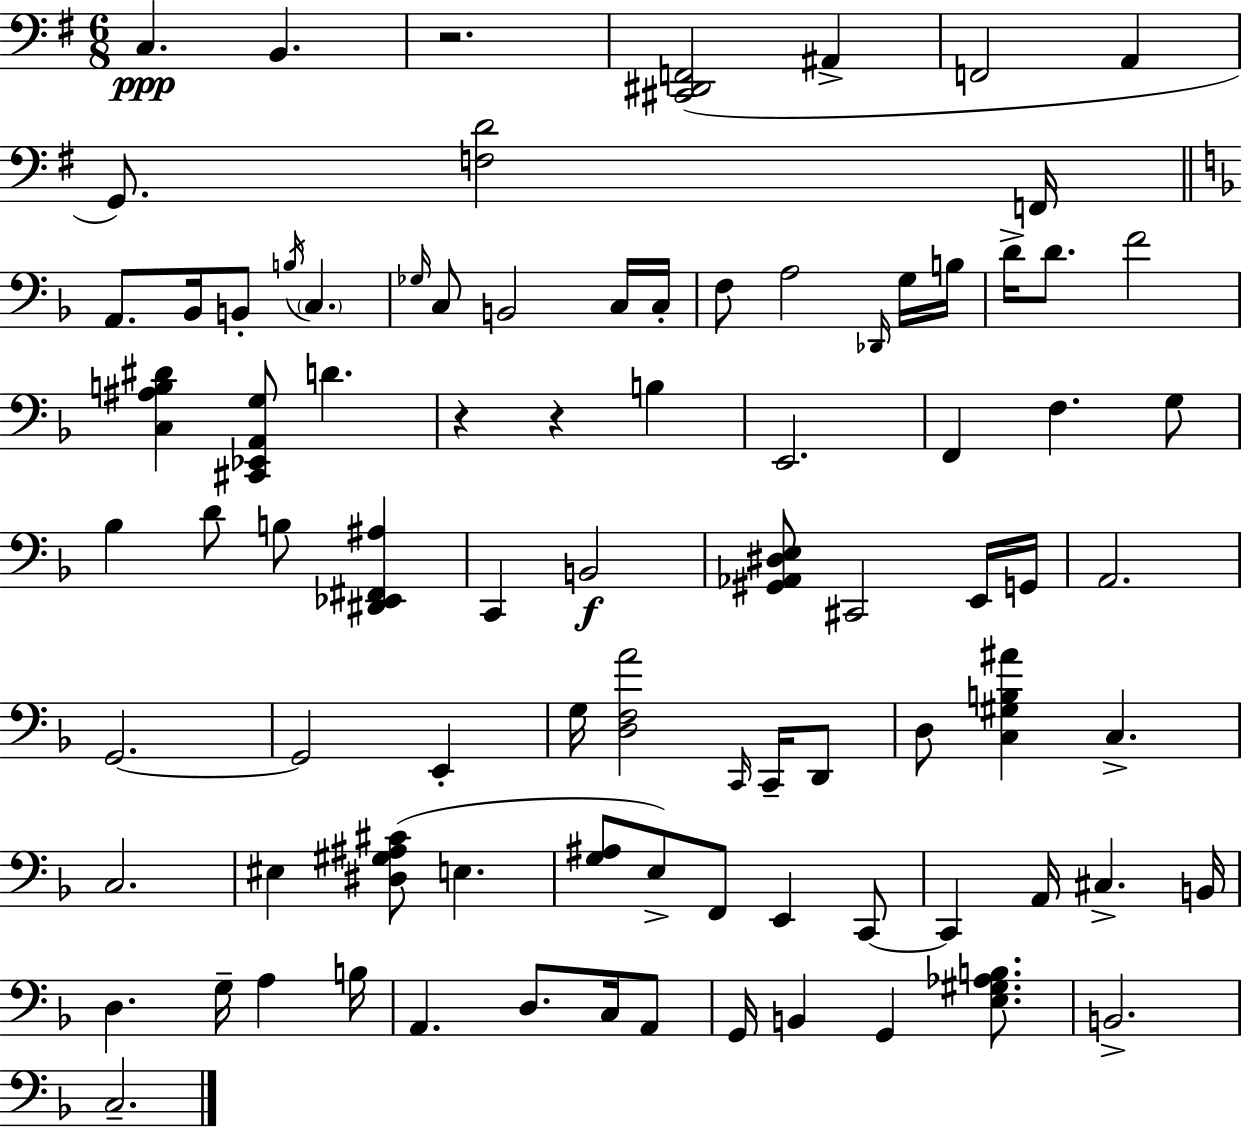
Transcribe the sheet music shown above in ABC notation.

X:1
T:
M:6/8
L:1/8
K:G clef=bass
!ppp!C,3 B,,3 | z6 | ([^C,,^D,,=F,,]4 !accent!^A,,2 | =F,,4 A,,2 |
G,,3/2) [=F,D]4 =F,,/2 ||
K:F clef=bass
A,,3/2 B,,/2 .=B,, {/=B,/2} C,3 | {_G,/2} C, =B,,4 C,/2 .C,/2 | F, A,4 {_D,,/2} G,/2 =B,/2 | !accent!D/2 D3/2 F4 |
[C,^A,=B,^D]2 [^C,,_E,,=A,,G,] =D3 | z2 z2 =B,2 | E,,6 | F,,2 F,3 G, |
B,2 D =B, [^D,,_E,,^F,,^A,]2 | C,,2 !f!=B,,4 | [^G,,_A,,^D,E,] ^C,,4 E,,/2 =G,,/2 | A,,6 |
G,,6- | G,,4 .E,,2 | G,/2 [D,F,A]4 {C,,/2} !tenuto!C,,/2 D,, | D, [C,^G,=B,^A]2 !accent!C,3 |
C,6 | ^E,2 ([^D,^G,^A,^C] =E,3 | [G,^A,] !accent!E,) F,, E,,2 C,,- | C,,2 A,,/2 !accent!^C,3 =B,,/2 |
D,3 !tenuto!G,/2 A,2 =B,/2 | A,,3 D,3/2 C,/2 A,, | G,,/2 =B,,2 G,,2 [E,^G,_A,=B,]3/2 | !accent!=B,,6 |
!tenuto!C,6 |]